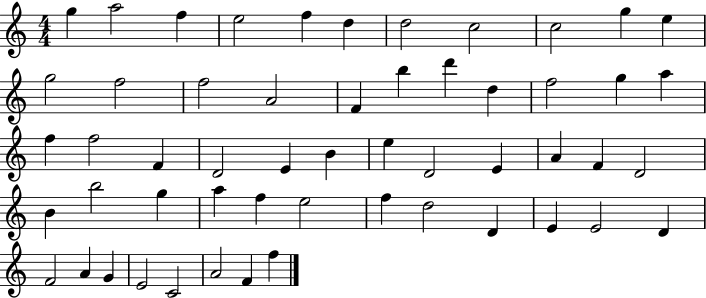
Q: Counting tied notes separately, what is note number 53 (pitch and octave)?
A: F4